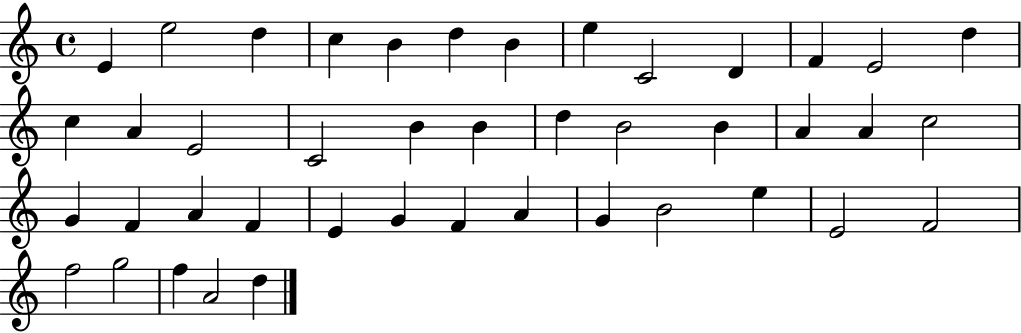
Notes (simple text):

E4/q E5/h D5/q C5/q B4/q D5/q B4/q E5/q C4/h D4/q F4/q E4/h D5/q C5/q A4/q E4/h C4/h B4/q B4/q D5/q B4/h B4/q A4/q A4/q C5/h G4/q F4/q A4/q F4/q E4/q G4/q F4/q A4/q G4/q B4/h E5/q E4/h F4/h F5/h G5/h F5/q A4/h D5/q